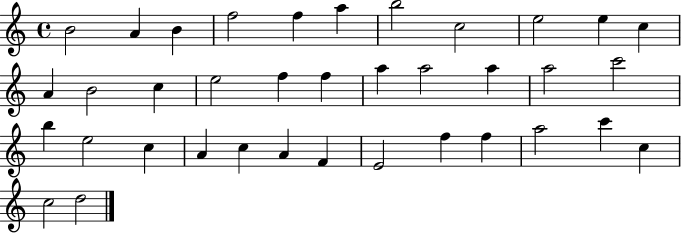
{
  \clef treble
  \time 4/4
  \defaultTimeSignature
  \key c \major
  b'2 a'4 b'4 | f''2 f''4 a''4 | b''2 c''2 | e''2 e''4 c''4 | \break a'4 b'2 c''4 | e''2 f''4 f''4 | a''4 a''2 a''4 | a''2 c'''2 | \break b''4 e''2 c''4 | a'4 c''4 a'4 f'4 | e'2 f''4 f''4 | a''2 c'''4 c''4 | \break c''2 d''2 | \bar "|."
}